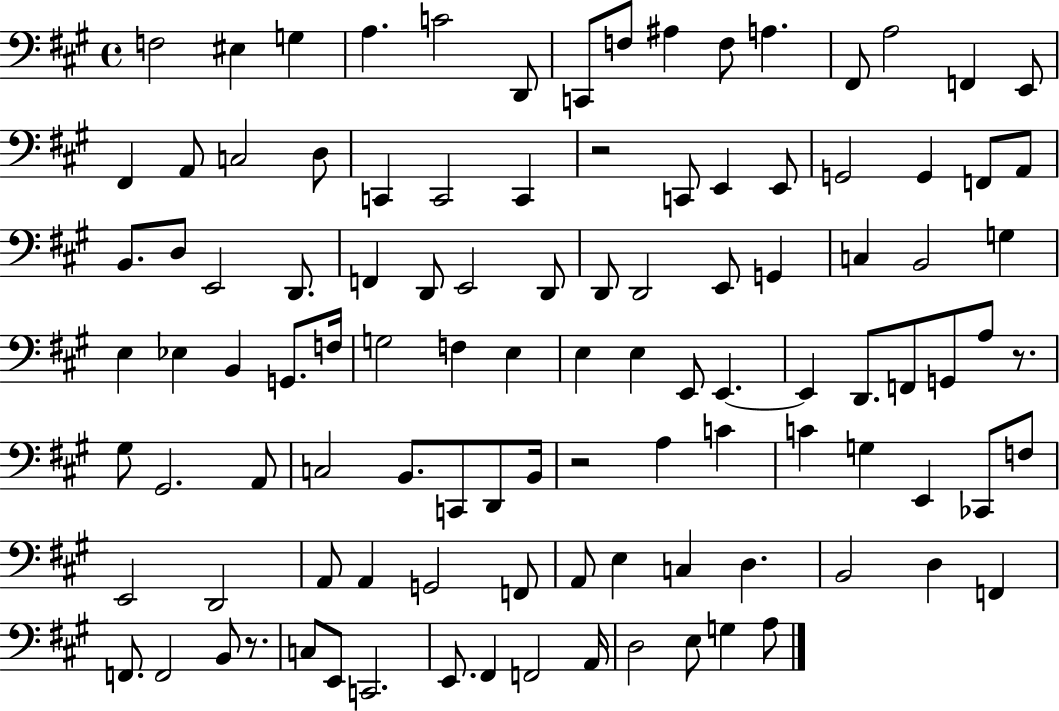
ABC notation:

X:1
T:
M:C
L:1/8
K:A clef=bass
=F,4 ^E,2 =G,2 | A,3 =C4 D,, | =C,, =F, ^A,2 =F, =A,3 | F,, A,4 =F,,2 E,, |
F,,2 A,, =C,4 D, | =C,,2 =C,,4 =C,,2 | z4 =C,, E,,2 E,, | =G,,4 =G,,2 =F,, A,, |
B,,3/2 D, E,,4 D,,3/2 | =F,,2 D,, E,,4 D,, | D,, D,,4 E,, =G,,2 | =C,2 B,,4 =G,2 |
E,2 _E,2 B,,2 =G,,3/2 =F,/2 | =G,4 =F,2 E,2 | E,2 E,2 E,, E,,3- | E,,2 D,,3/2 =F,, =G,, A, z3/2 |
G, G,,6 A,, | =C,4 B,,3/2 =C,, D,, B,,/2 | z4 A,2 =C2 | =C2 =G,2 E,,2 _C,, =F, |
E,,4 D,,4 | A,, A,,2 =G,,4 =F,, | A,, E,2 =C,2 D,3 | B,,4 D,2 =F,,2 |
=F,,3/2 =F,,4 B,, z3/2 | =C, E,, =C,,6 | E,,3/2 F,,2 =F,,4 A,,/2 | D,4 E, =G,2 A, |]